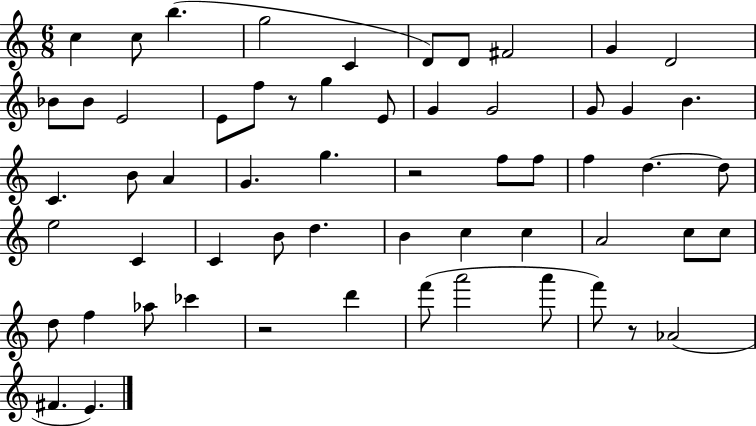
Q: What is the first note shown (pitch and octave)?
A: C5